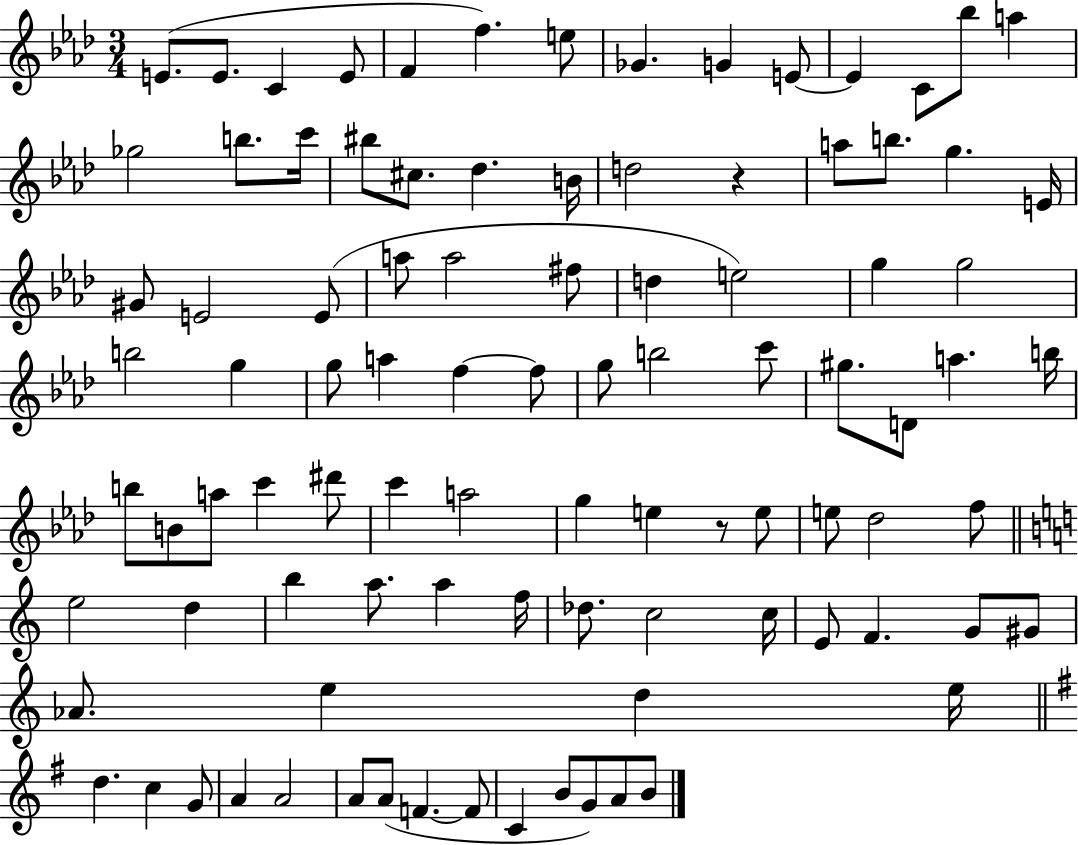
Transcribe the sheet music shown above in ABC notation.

X:1
T:
M:3/4
L:1/8
K:Ab
(=E3/2 =E3/2 C2 =E | F2 f3) =e | _G3 =G2 =E- | =E2 C b =a2 |
_g4 =b3/2 c'/2 | ^b ^c3/2 d3 =B/2 | =d4 z2 | =a =b3/2 g3 =E/2 |
^G =E4 (=E | =a =a4 ^f | =d2 =e4) | g2 g4 |
=b4 g2 | g =a2 f2- f | g =b4 c' | ^g3/2 =D =a3 =b/2 |
=b =B =a c'2 ^d' | c'2 =a4 | g2 =e2 z =e | =e d4 f ||
K:Am
e4 d2 | b2 a3/2 a2 f/2 | _d3/2 c4 c/2 | E F3 G ^G |
_A3/2 e2 d2 e/2 ||
K:Em
d3 c2 G | A2 A4 | A (A =F3- =F | C2 B G) A B |]